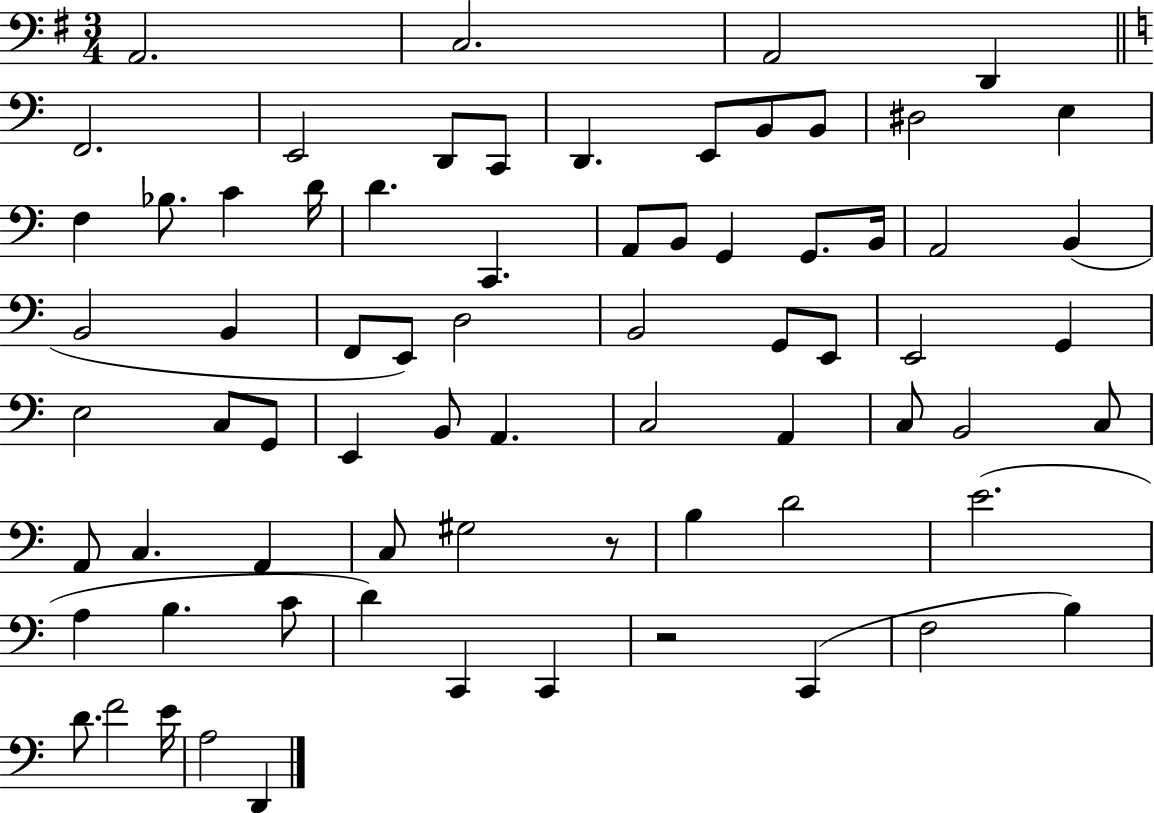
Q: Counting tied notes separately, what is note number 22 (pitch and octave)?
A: B2